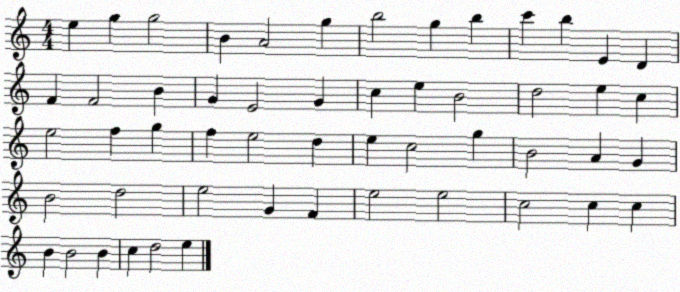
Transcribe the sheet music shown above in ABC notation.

X:1
T:
M:4/4
L:1/8
K:C
e2 g2 g4 | B2 A4 g2 | b4 g2 b2 | c'2 b2 E2 D2 |
F2 F4 B2 | G2 E4 G2 | c2 e2 B4 | d4 e2 c2 |
e4 f2 g2 | f2 e4 d2 | e2 c4 g2 | B4 A2 G2 |
B4 d4 | e4 G2 F2 | e4 e4 | c4 c2 c2 |
B2 B4 B2 | c2 d4 e2 |]